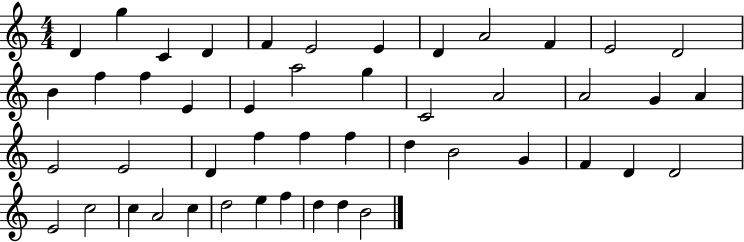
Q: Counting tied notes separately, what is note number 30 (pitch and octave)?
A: F5